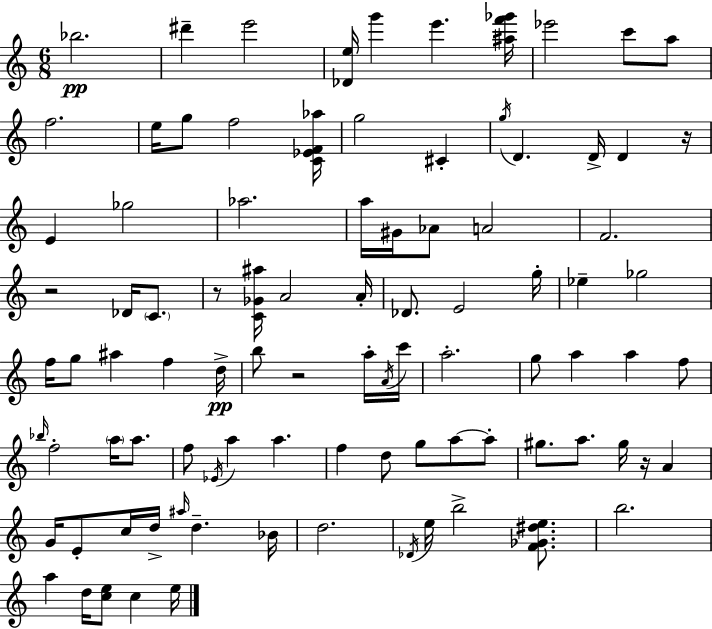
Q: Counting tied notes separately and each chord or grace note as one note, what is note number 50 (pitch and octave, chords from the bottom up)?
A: G5